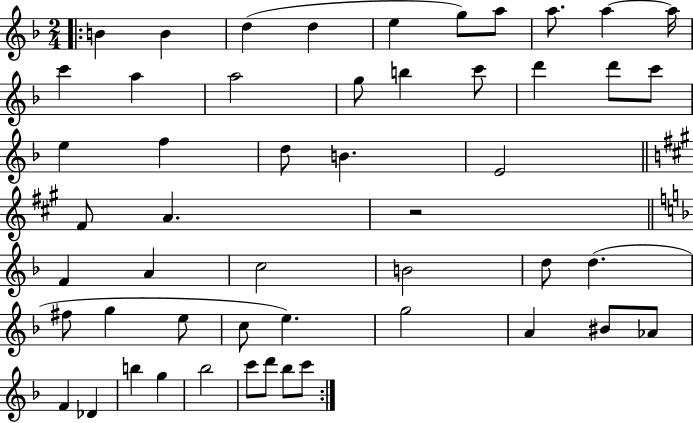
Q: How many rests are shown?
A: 1